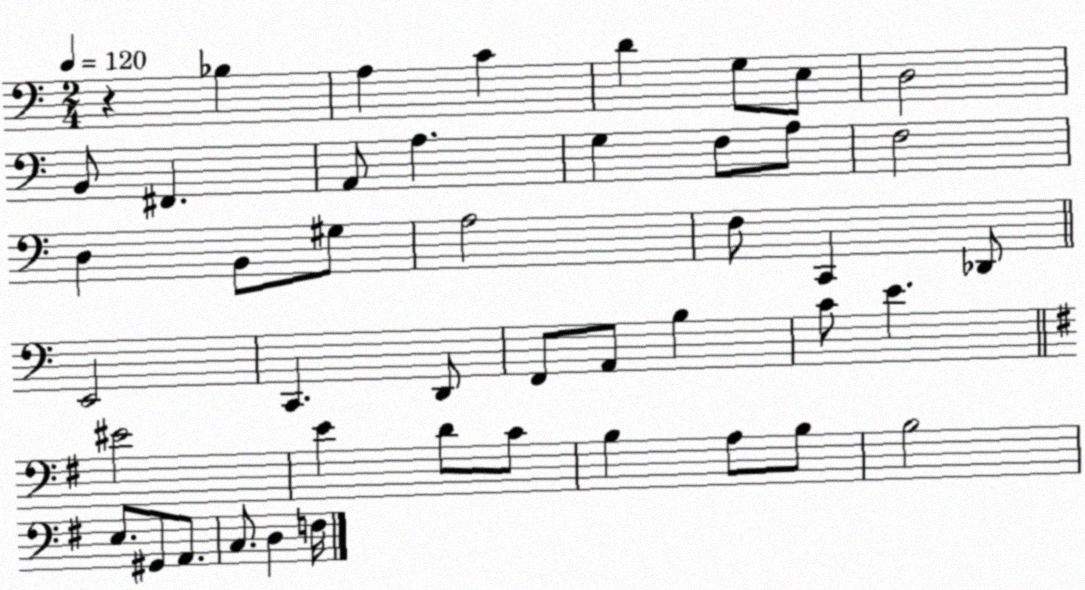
X:1
T:
M:2/4
L:1/8
Q:1/4=120
K:C clef=bass
z2 _B,2 | A,2 C2 | D2 G, E, | D,4 |
B,, ^F,,3 | A,, A,3 | G,2 F, A, | F,4 |
D,2 B,, ^G, | A,4 | F, C,,2 _D,, ||
K:Am clef=bass
E,,4 | C,,3 D,, | F,, A,, B,2 | C E3 ||
K:G clef=bass
^E4 | E2 D C | B,2 A, B, | B,4 |
E,3/2 ^G,, A,,3/2 | C,3/2 D,2 =F,/2 |]